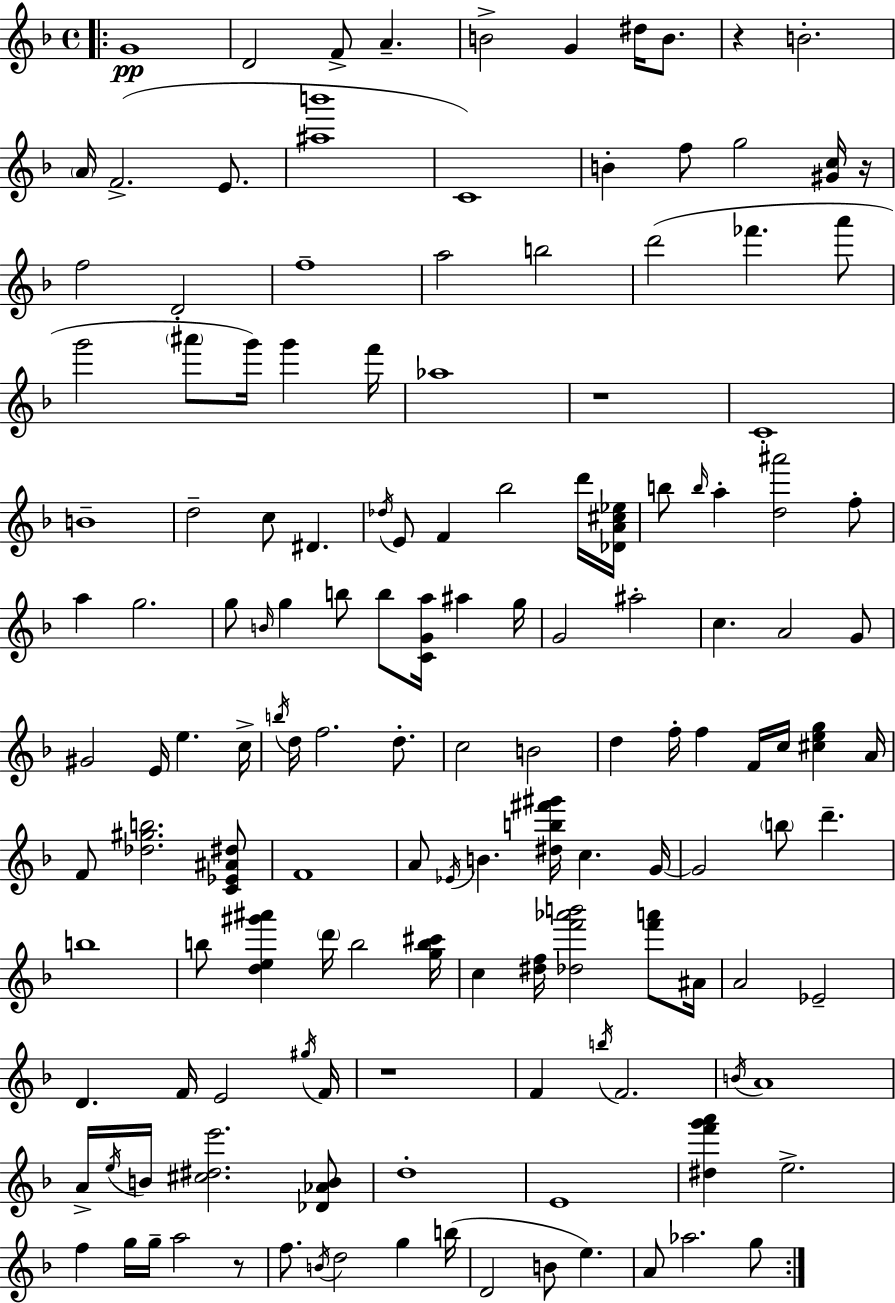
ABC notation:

X:1
T:
M:C
L:1/8
K:Dm
|: !pp!G8 | D4 !accent!F !tenuto!A3 | !accent!=B4 G2 ^d/2 =B3/2 | z2 .=B6 |
A/2 (!accent!F6 E3/2 | [^a=b']8 | C8) | .=B2 f g4 [^Gc]/2 z/2 |
f4 .D4 | !tenuto!f8 | a4 =b4 | (d'4 _f'3 a' |
g'4 ^a' g'/2) g'2 f'/2 | _a8 | z8 | .C8 |
!tenuto!=B8 | !tenuto!d4 c ^D3 | {/_d/2} E F2 b4 =d'/2 [_DA^c_e]/2 | =b {=b/2} .a2 [d^a']4 .f |
a2 g6 | g {=B/2} g2 =b =b [CGa]/2 ^a2 g/2 | G4 .^a4 | c3 A4 G |
^G4 E/2 e3 !accent!c/2 | {/=b/2} d/2 f6 .d3/2 | c4 =B4 | d2 .f/2 f2 F/2 c/2 [^ceg]2 A/2 |
F [_d^g=b]6 [C_E^A^d] | F8 | A {/_E/2} =B3 [^d=b^f'^g']/2 c3 =G/2- | G4 =b !tenuto!d'3 |
=b8 | =b [de^g'^a']2 d'/2 =b4 [=g=b^c']/2 | c2 [^df]/2 [_df'_a'=b']4 [f'=a'] ^A/2 | A4 !tenuto!_E4 |
D3 F/2 E4 {/^g/2} F/2 | z8 | F2 {/=b/2} F6 | {/=B/2} A8 |
!accent!A/2 {/e/2} =B/2 [^c^de']6 [_D_A=B] | .d8 | E8 | [^df'g'a']2 !accent!e6 |
f2 g/2 !tenuto!g/2 a4 z | f3/2 {/=B/2} d4 g2 (=b/2 | D4 =B e3) | A _a6 g :|